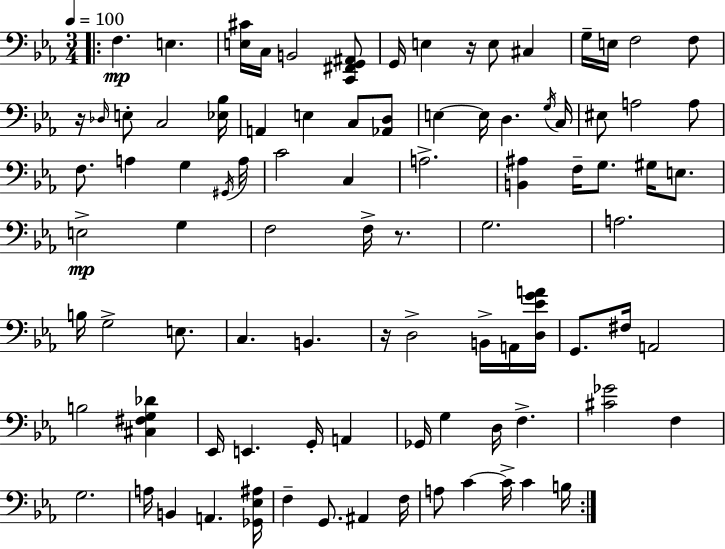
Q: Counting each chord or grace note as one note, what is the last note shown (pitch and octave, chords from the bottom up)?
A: B3